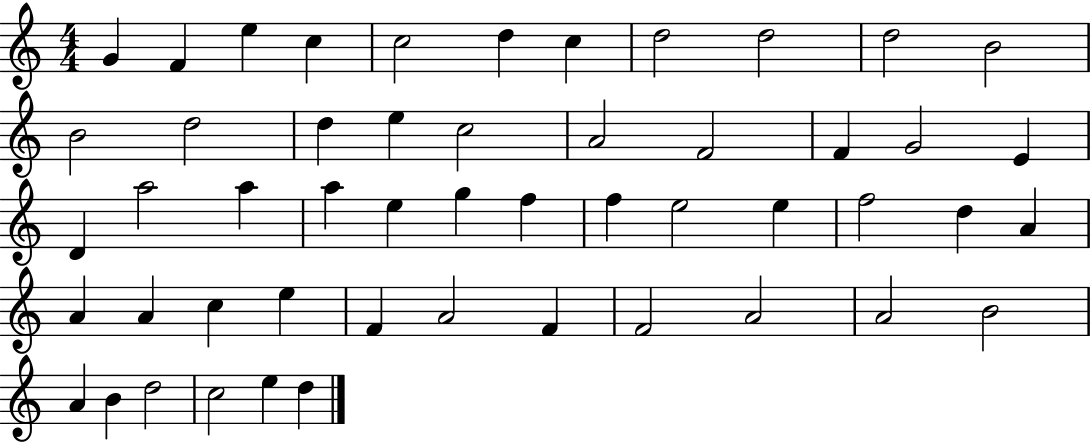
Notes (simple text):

G4/q F4/q E5/q C5/q C5/h D5/q C5/q D5/h D5/h D5/h B4/h B4/h D5/h D5/q E5/q C5/h A4/h F4/h F4/q G4/h E4/q D4/q A5/h A5/q A5/q E5/q G5/q F5/q F5/q E5/h E5/q F5/h D5/q A4/q A4/q A4/q C5/q E5/q F4/q A4/h F4/q F4/h A4/h A4/h B4/h A4/q B4/q D5/h C5/h E5/q D5/q